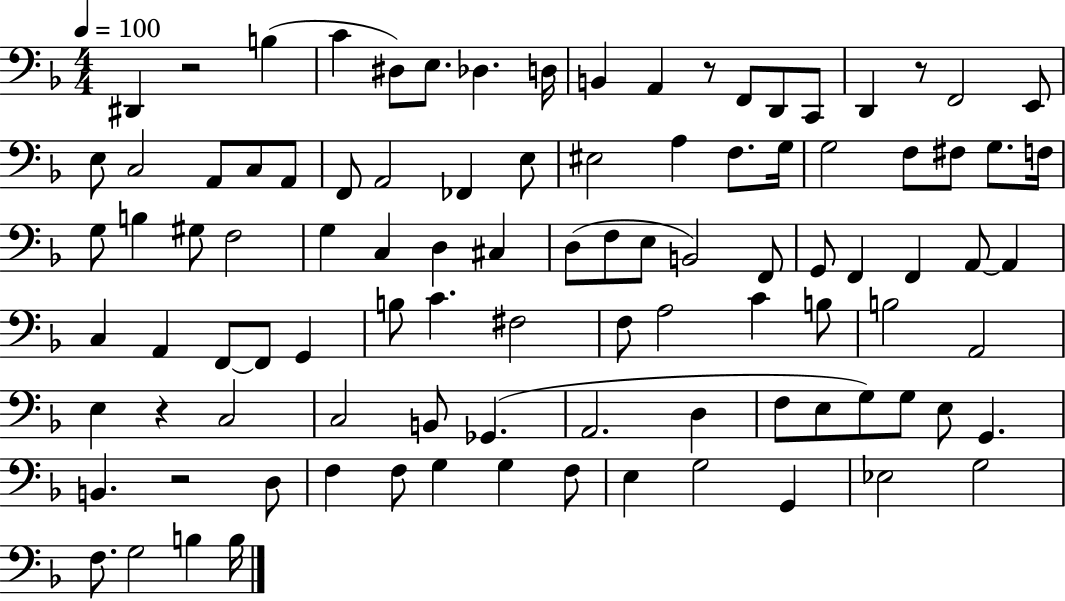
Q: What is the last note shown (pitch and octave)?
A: B3